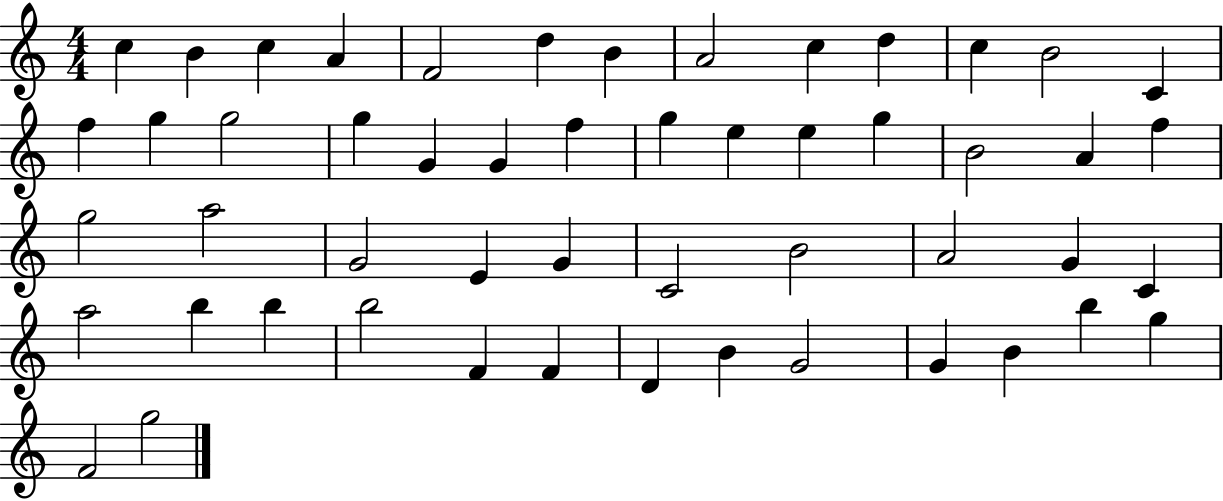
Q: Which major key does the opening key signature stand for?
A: C major